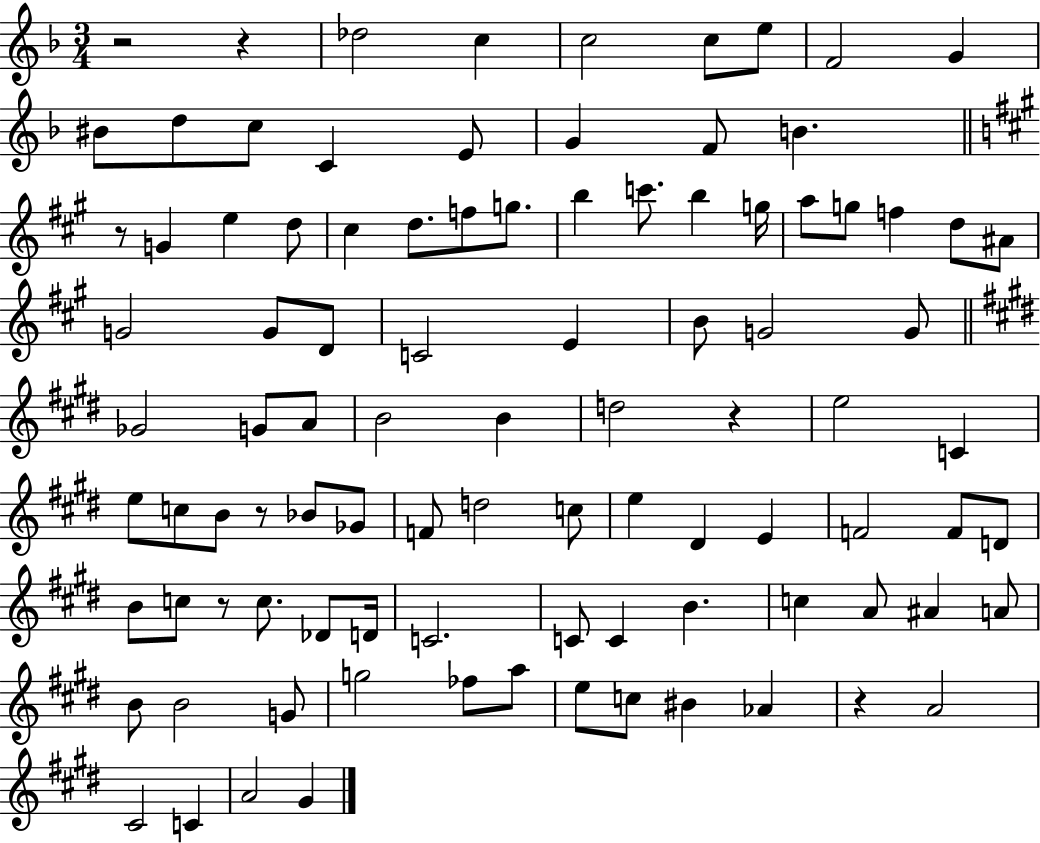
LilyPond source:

{
  \clef treble
  \numericTimeSignature
  \time 3/4
  \key f \major
  r2 r4 | des''2 c''4 | c''2 c''8 e''8 | f'2 g'4 | \break bis'8 d''8 c''8 c'4 e'8 | g'4 f'8 b'4. | \bar "||" \break \key a \major r8 g'4 e''4 d''8 | cis''4 d''8. f''8 g''8. | b''4 c'''8. b''4 g''16 | a''8 g''8 f''4 d''8 ais'8 | \break g'2 g'8 d'8 | c'2 e'4 | b'8 g'2 g'8 | \bar "||" \break \key e \major ges'2 g'8 a'8 | b'2 b'4 | d''2 r4 | e''2 c'4 | \break e''8 c''8 b'8 r8 bes'8 ges'8 | f'8 d''2 c''8 | e''4 dis'4 e'4 | f'2 f'8 d'8 | \break b'8 c''8 r8 c''8. des'8 d'16 | c'2. | c'8 c'4 b'4. | c''4 a'8 ais'4 a'8 | \break b'8 b'2 g'8 | g''2 fes''8 a''8 | e''8 c''8 bis'4 aes'4 | r4 a'2 | \break cis'2 c'4 | a'2 gis'4 | \bar "|."
}